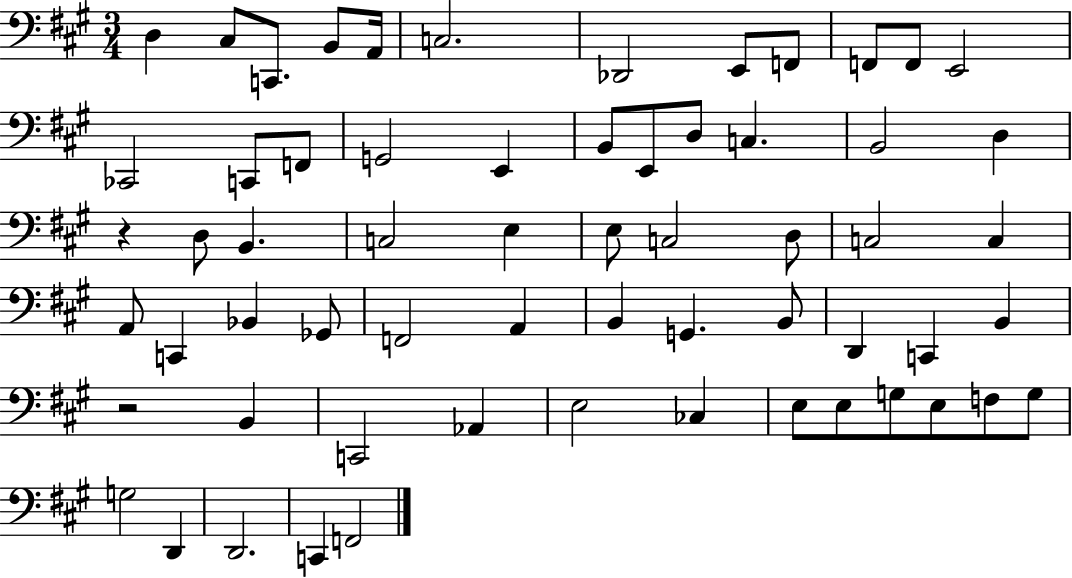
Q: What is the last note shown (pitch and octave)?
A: F2